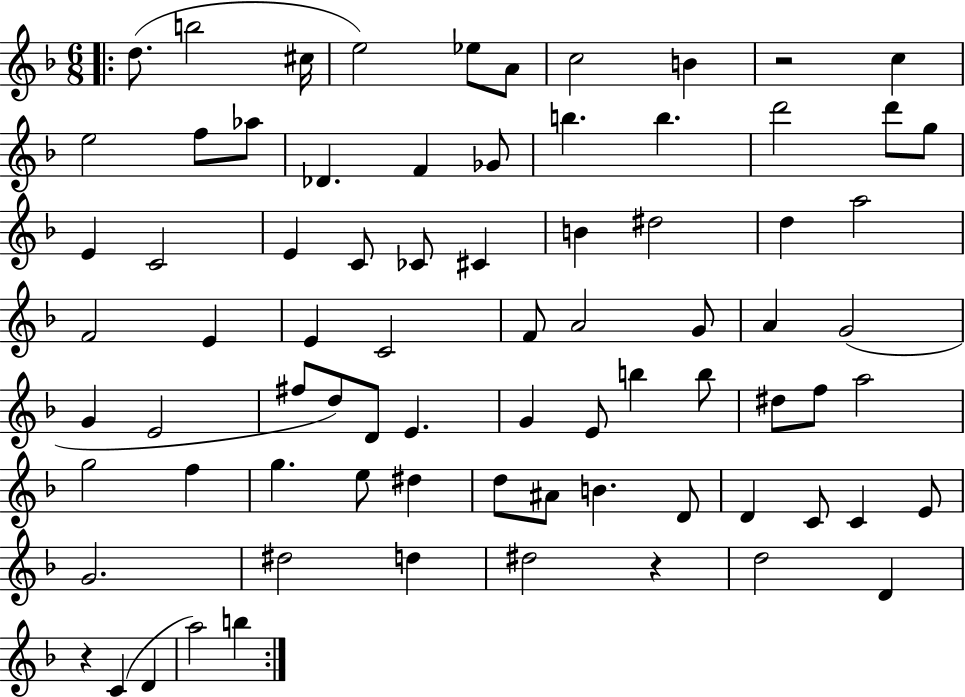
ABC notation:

X:1
T:
M:6/8
L:1/8
K:F
|: (d3/2 =b4 ^c/2 | e4) _e A | c4 =B2 | z4 c2 |
e4 f _a | _D3 F2 _G | =b3 =b3 | d'4 d' g |
E2 C4 | E2 C _C ^C2 | =B2 ^d4 | d2 a4 |
F4 E2 | E2 C4 | F A4 G | A2 (G4 |
G2 E4 | ^f d) D E3 | G2 E =b2 =b | ^d f a4 |
g4 f2 | g3 e ^d2 | d ^A =B3 D | D2 C C2 E |
G6 | ^d4 =d2 | ^d4 z2 | d4 D2 |
z2 (C2 D2 | a4) =b2 :|